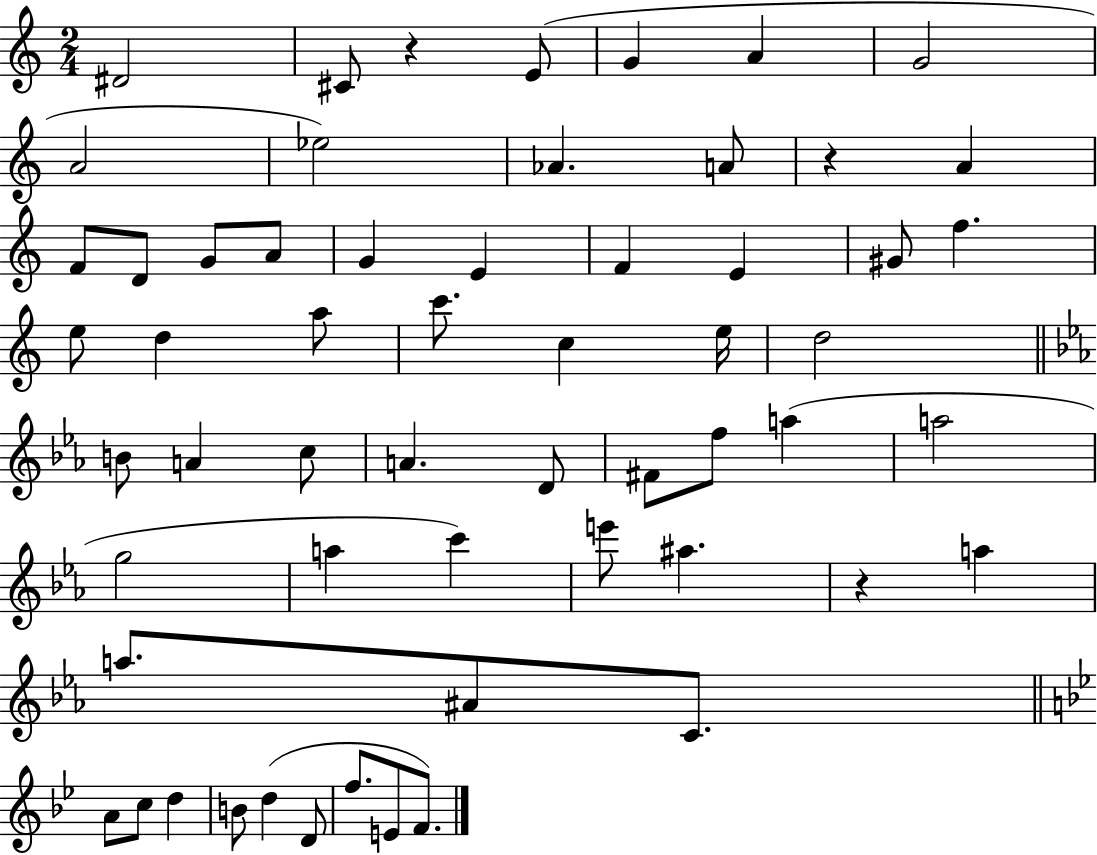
{
  \clef treble
  \numericTimeSignature
  \time 2/4
  \key c \major
  dis'2 | cis'8 r4 e'8( | g'4 a'4 | g'2 | \break a'2 | ees''2) | aes'4. a'8 | r4 a'4 | \break f'8 d'8 g'8 a'8 | g'4 e'4 | f'4 e'4 | gis'8 f''4. | \break e''8 d''4 a''8 | c'''8. c''4 e''16 | d''2 | \bar "||" \break \key ees \major b'8 a'4 c''8 | a'4. d'8 | fis'8 f''8 a''4( | a''2 | \break g''2 | a''4 c'''4) | e'''8 ais''4. | r4 a''4 | \break a''8. ais'8 c'8. | \bar "||" \break \key g \minor a'8 c''8 d''4 | b'8 d''4( d'8 | f''8. e'8 f'8.) | \bar "|."
}